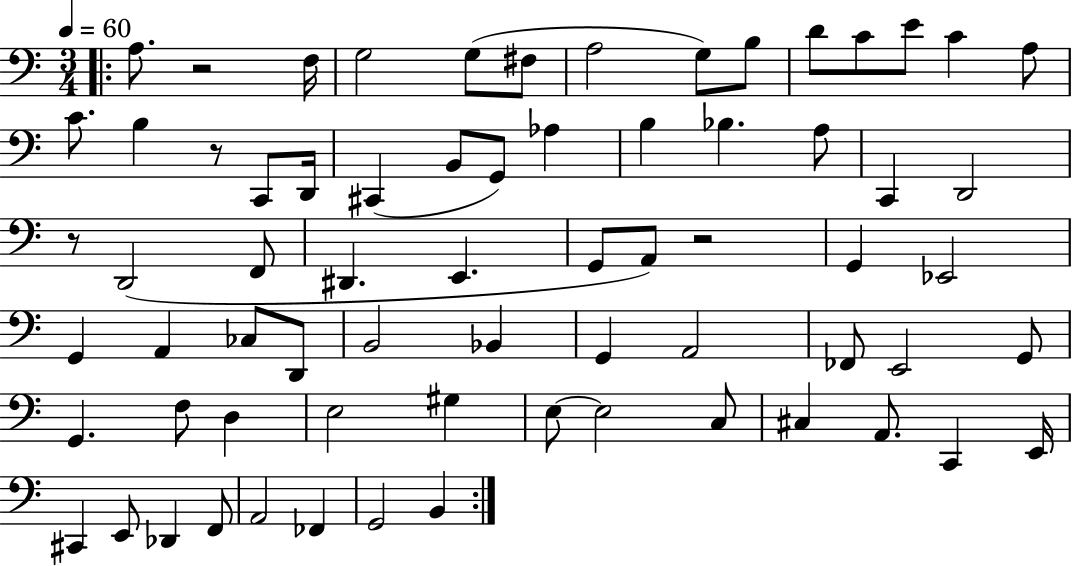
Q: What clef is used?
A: bass